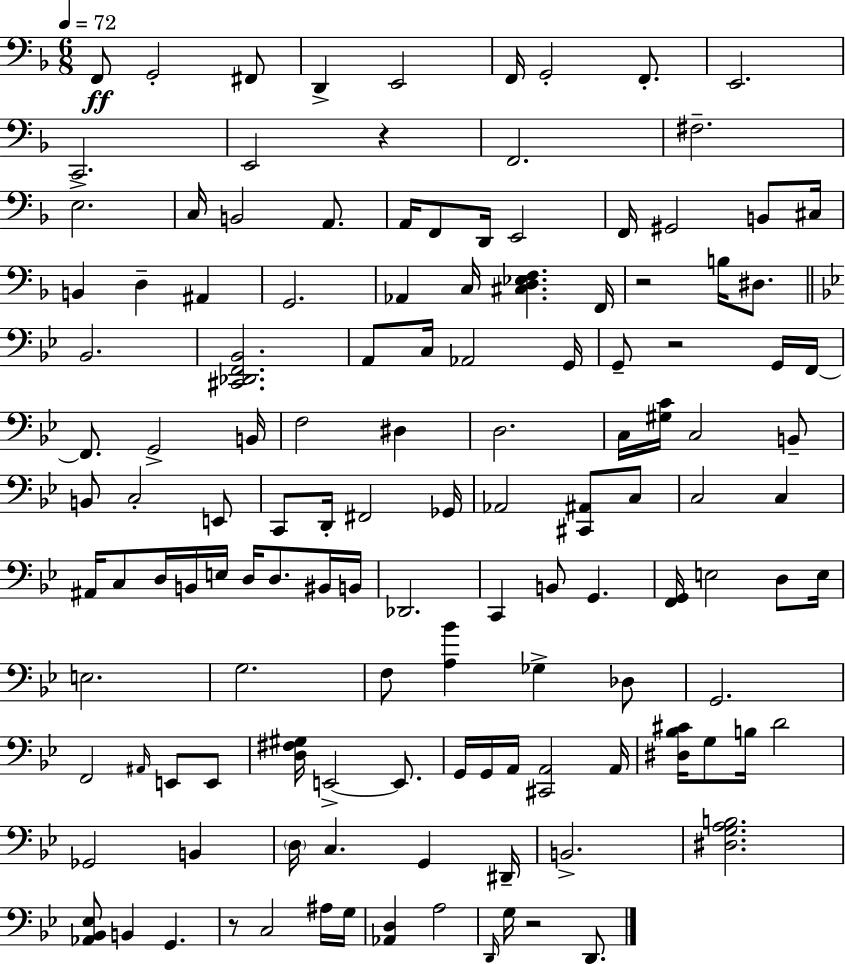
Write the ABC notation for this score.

X:1
T:
M:6/8
L:1/8
Q:1/4=72
K:Dm clef=bass
!ff!F,, .G,,4 ^F,, | !accent!D,,2 E,,4 | F,,/2 .G,,4 .F,,3/2 | E,,6 |
C,,6 | E,,4 z2 | F,,6 | !tenuto!^F,6 |
!accent!E,6 | C,/2 =B,,4 A,,3/2 | A,,/2 F,, D,,/2 E,,4 | F,,/2 ^G,,4 =B,, ^C,/2 |
=B,,2 !tenuto!D,2 ^A,,2 | G,,6 | _A,,2 C,/2 [^C,D,_E,F,]3 F,,/2 | z4 =B,/2 ^D,3/2 ||
K:Bb clef=bass
B,,6 | [^C,,_D,,F,,B,,]6 | A,, C,/2 _A,,4 G,,/2 | !tenuto!G,, z4 G,,/2 F,,/2- |
F,,3/2 !accent!G,,4 =B,,/2 | F,4 ^D,2 | D,6 | C,/2 [^G,C]/2 C,4 !tenuto!=B,, |
=B,, .C,4 =E,, | C,, .D,,/2 ^F,,4 _G,,/2 | _A,,4 [^C,,^A,,] =C, | C,4 C,2 |
^A,,/2 C, D,/2 =B,,/2 =E,/2 D,/2 D,3/2 ^B,,/2 =B,,/2 | _D,,6 | C,,2 =B,, G,,3 | [F,,G,,]/2 =E,4 D, =E,/2 |
=E,6 | G,6 | F, [A,B]2 !accent!_G,2 _D, | G,,6 |
F,,4 {^A,,/2} =E,, =E,, | [D,^F,^G,]/2 !accent!=E,,4- =E,,3/2 | G,,/2 G,,/2 A,,/2 [^C,,A,,]4 A,,/2 | [^D,B,^C]/2 G, =B,/2 =D4 |
_G,,4 =B,,2 | D,/2 C,3 G,,2 !tenuto!^D,,/2 | !accent!=B,,6 | [^D,G,A,=B,]6 |
[_A,,B,,E,] =B,,2 G,,3 | z C,4 ^A,/2 G,/2 | [_A,,D,]2 =A,4 | {D,,/2} G,/2 z4 D,,3/2 |]